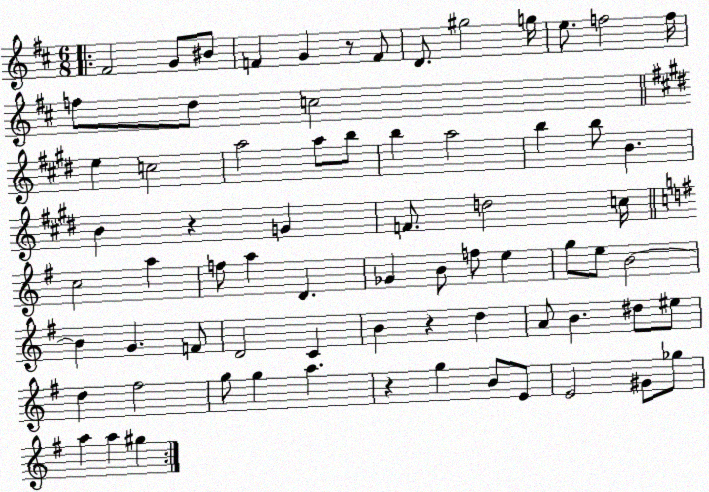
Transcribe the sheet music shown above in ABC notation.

X:1
T:
M:6/8
L:1/8
K:D
|: F4 G ^B | =F2 G2 z =F | D3/2 ^g4 =g/2 | e3/2 =f4 =f/2 |
=f d =c4 ||
K:E
e2 =c4 | a4 a b | b2 a4 | b2 b B3 |
B2 z2 =G2 | =F3/2 =d4 =c/2 ||
K:G
c4 a2 | =f a2 D3 | _G2 B =f e2 | g e B4- |
B2 G3 =F | D4 C2 | B2 z2 d2 | A B3 ^d ^e |
d2 f4 | g g2 a3 | z2 g2 B E | E4 ^G _g |
a2 a2 ^g2 :|